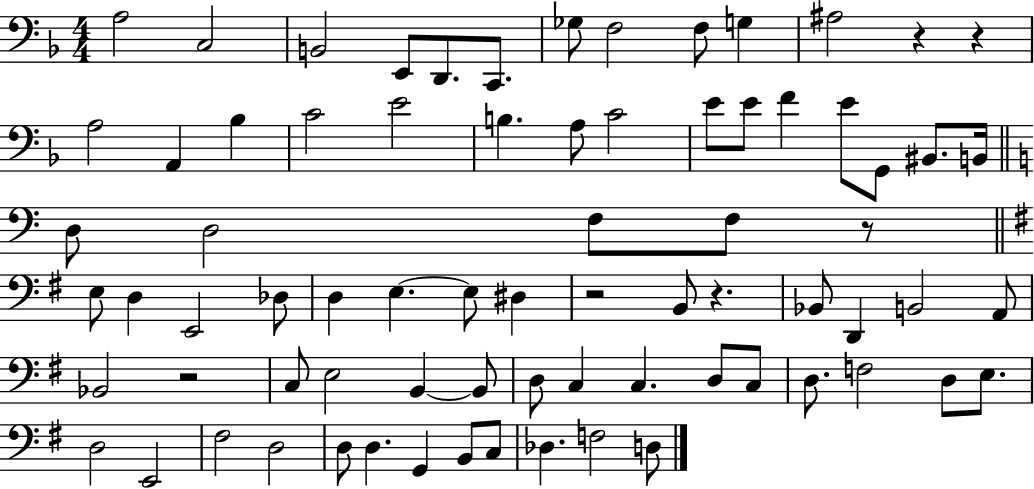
{
  \clef bass
  \numericTimeSignature
  \time 4/4
  \key f \major
  a2 c2 | b,2 e,8 d,8. c,8. | ges8 f2 f8 g4 | ais2 r4 r4 | \break a2 a,4 bes4 | c'2 e'2 | b4. a8 c'2 | e'8 e'8 f'4 e'8 g,8 bis,8. b,16 | \break \bar "||" \break \key c \major d8 d2 f8 f8 r8 | \bar "||" \break \key g \major e8 d4 e,2 des8 | d4 e4.~ e8 dis4 | r2 b,8 r4. | bes,8 d,4 b,2 a,8 | \break bes,2 r2 | c8 e2 b,4~ b,8 | d8 c4 c4. d8 c8 | d8. f2 d8 e8. | \break d2 e,2 | fis2 d2 | d8 d4. g,4 b,8 c8 | des4. f2 d8 | \break \bar "|."
}